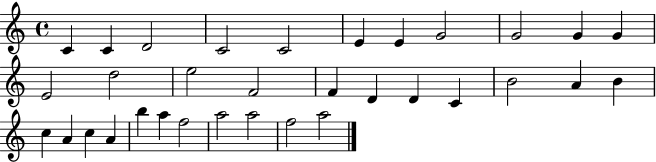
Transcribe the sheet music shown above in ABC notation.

X:1
T:
M:C
L:1/8
K:C
C2 C2 D4 | C4 C4 | E2 E2 G4 | G4 G2 G2 |
E4 d4 | e4 F4 | F2 D2 D2 C2 | B4 A2 B2 |
c2 A2 c2 A2 | b2 a2 f4 | a4 a4 | f4 a4 |]